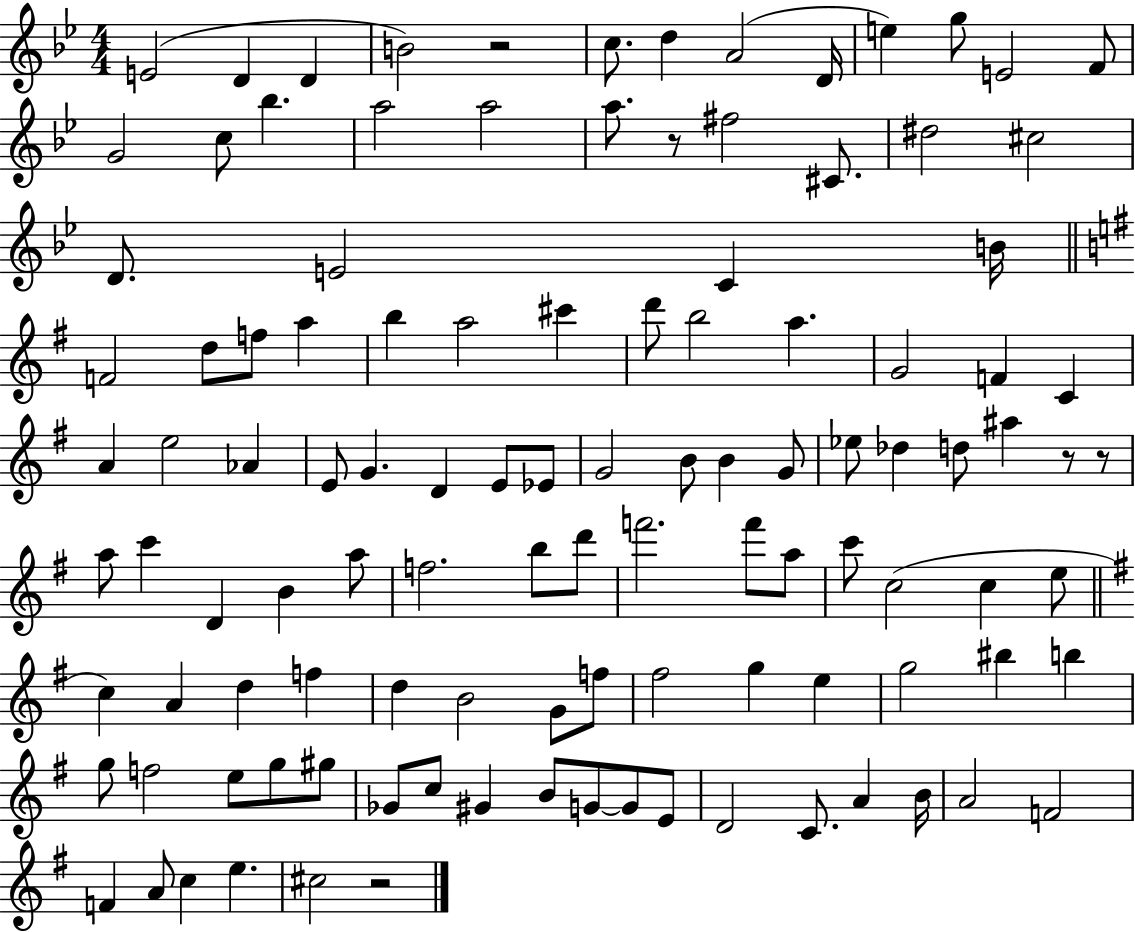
X:1
T:
M:4/4
L:1/8
K:Bb
(=E4 D2 D2 | =B4) z4 | c3/2 d2 (A4 D/2 | =e2) g =E4 F |
G4 c b3 | a4 a4 | a3/2 z ^f4 ^C3/2 | ^d4 ^c4 |
D3/2 =E4 C2 =B/2 ||
K:G
=F4 d =f a2 | b2 a4 ^c'2 | d' b4 a3 | G4 =F2 C2 |
A2 e4 _A2 | E G3 D2 E _E | G4 B B2 G | _e _d2 =d ^a2 z z |
a c'2 D2 B2 a | =f6 b d' | =f'6 =f' a | c' (c4 c2 e ||
K:Em
c2) A2 d2 =f2 | d2 B4 G =f | f4 g2 e2 | g4 ^b2 =b2 |
g =f4 e g ^g | _G c ^G2 B =G- =G E | D4 C3/2 A2 B/2 | A4 =F4 |
=F2 A c2 e3 | ^c4 z4 |]